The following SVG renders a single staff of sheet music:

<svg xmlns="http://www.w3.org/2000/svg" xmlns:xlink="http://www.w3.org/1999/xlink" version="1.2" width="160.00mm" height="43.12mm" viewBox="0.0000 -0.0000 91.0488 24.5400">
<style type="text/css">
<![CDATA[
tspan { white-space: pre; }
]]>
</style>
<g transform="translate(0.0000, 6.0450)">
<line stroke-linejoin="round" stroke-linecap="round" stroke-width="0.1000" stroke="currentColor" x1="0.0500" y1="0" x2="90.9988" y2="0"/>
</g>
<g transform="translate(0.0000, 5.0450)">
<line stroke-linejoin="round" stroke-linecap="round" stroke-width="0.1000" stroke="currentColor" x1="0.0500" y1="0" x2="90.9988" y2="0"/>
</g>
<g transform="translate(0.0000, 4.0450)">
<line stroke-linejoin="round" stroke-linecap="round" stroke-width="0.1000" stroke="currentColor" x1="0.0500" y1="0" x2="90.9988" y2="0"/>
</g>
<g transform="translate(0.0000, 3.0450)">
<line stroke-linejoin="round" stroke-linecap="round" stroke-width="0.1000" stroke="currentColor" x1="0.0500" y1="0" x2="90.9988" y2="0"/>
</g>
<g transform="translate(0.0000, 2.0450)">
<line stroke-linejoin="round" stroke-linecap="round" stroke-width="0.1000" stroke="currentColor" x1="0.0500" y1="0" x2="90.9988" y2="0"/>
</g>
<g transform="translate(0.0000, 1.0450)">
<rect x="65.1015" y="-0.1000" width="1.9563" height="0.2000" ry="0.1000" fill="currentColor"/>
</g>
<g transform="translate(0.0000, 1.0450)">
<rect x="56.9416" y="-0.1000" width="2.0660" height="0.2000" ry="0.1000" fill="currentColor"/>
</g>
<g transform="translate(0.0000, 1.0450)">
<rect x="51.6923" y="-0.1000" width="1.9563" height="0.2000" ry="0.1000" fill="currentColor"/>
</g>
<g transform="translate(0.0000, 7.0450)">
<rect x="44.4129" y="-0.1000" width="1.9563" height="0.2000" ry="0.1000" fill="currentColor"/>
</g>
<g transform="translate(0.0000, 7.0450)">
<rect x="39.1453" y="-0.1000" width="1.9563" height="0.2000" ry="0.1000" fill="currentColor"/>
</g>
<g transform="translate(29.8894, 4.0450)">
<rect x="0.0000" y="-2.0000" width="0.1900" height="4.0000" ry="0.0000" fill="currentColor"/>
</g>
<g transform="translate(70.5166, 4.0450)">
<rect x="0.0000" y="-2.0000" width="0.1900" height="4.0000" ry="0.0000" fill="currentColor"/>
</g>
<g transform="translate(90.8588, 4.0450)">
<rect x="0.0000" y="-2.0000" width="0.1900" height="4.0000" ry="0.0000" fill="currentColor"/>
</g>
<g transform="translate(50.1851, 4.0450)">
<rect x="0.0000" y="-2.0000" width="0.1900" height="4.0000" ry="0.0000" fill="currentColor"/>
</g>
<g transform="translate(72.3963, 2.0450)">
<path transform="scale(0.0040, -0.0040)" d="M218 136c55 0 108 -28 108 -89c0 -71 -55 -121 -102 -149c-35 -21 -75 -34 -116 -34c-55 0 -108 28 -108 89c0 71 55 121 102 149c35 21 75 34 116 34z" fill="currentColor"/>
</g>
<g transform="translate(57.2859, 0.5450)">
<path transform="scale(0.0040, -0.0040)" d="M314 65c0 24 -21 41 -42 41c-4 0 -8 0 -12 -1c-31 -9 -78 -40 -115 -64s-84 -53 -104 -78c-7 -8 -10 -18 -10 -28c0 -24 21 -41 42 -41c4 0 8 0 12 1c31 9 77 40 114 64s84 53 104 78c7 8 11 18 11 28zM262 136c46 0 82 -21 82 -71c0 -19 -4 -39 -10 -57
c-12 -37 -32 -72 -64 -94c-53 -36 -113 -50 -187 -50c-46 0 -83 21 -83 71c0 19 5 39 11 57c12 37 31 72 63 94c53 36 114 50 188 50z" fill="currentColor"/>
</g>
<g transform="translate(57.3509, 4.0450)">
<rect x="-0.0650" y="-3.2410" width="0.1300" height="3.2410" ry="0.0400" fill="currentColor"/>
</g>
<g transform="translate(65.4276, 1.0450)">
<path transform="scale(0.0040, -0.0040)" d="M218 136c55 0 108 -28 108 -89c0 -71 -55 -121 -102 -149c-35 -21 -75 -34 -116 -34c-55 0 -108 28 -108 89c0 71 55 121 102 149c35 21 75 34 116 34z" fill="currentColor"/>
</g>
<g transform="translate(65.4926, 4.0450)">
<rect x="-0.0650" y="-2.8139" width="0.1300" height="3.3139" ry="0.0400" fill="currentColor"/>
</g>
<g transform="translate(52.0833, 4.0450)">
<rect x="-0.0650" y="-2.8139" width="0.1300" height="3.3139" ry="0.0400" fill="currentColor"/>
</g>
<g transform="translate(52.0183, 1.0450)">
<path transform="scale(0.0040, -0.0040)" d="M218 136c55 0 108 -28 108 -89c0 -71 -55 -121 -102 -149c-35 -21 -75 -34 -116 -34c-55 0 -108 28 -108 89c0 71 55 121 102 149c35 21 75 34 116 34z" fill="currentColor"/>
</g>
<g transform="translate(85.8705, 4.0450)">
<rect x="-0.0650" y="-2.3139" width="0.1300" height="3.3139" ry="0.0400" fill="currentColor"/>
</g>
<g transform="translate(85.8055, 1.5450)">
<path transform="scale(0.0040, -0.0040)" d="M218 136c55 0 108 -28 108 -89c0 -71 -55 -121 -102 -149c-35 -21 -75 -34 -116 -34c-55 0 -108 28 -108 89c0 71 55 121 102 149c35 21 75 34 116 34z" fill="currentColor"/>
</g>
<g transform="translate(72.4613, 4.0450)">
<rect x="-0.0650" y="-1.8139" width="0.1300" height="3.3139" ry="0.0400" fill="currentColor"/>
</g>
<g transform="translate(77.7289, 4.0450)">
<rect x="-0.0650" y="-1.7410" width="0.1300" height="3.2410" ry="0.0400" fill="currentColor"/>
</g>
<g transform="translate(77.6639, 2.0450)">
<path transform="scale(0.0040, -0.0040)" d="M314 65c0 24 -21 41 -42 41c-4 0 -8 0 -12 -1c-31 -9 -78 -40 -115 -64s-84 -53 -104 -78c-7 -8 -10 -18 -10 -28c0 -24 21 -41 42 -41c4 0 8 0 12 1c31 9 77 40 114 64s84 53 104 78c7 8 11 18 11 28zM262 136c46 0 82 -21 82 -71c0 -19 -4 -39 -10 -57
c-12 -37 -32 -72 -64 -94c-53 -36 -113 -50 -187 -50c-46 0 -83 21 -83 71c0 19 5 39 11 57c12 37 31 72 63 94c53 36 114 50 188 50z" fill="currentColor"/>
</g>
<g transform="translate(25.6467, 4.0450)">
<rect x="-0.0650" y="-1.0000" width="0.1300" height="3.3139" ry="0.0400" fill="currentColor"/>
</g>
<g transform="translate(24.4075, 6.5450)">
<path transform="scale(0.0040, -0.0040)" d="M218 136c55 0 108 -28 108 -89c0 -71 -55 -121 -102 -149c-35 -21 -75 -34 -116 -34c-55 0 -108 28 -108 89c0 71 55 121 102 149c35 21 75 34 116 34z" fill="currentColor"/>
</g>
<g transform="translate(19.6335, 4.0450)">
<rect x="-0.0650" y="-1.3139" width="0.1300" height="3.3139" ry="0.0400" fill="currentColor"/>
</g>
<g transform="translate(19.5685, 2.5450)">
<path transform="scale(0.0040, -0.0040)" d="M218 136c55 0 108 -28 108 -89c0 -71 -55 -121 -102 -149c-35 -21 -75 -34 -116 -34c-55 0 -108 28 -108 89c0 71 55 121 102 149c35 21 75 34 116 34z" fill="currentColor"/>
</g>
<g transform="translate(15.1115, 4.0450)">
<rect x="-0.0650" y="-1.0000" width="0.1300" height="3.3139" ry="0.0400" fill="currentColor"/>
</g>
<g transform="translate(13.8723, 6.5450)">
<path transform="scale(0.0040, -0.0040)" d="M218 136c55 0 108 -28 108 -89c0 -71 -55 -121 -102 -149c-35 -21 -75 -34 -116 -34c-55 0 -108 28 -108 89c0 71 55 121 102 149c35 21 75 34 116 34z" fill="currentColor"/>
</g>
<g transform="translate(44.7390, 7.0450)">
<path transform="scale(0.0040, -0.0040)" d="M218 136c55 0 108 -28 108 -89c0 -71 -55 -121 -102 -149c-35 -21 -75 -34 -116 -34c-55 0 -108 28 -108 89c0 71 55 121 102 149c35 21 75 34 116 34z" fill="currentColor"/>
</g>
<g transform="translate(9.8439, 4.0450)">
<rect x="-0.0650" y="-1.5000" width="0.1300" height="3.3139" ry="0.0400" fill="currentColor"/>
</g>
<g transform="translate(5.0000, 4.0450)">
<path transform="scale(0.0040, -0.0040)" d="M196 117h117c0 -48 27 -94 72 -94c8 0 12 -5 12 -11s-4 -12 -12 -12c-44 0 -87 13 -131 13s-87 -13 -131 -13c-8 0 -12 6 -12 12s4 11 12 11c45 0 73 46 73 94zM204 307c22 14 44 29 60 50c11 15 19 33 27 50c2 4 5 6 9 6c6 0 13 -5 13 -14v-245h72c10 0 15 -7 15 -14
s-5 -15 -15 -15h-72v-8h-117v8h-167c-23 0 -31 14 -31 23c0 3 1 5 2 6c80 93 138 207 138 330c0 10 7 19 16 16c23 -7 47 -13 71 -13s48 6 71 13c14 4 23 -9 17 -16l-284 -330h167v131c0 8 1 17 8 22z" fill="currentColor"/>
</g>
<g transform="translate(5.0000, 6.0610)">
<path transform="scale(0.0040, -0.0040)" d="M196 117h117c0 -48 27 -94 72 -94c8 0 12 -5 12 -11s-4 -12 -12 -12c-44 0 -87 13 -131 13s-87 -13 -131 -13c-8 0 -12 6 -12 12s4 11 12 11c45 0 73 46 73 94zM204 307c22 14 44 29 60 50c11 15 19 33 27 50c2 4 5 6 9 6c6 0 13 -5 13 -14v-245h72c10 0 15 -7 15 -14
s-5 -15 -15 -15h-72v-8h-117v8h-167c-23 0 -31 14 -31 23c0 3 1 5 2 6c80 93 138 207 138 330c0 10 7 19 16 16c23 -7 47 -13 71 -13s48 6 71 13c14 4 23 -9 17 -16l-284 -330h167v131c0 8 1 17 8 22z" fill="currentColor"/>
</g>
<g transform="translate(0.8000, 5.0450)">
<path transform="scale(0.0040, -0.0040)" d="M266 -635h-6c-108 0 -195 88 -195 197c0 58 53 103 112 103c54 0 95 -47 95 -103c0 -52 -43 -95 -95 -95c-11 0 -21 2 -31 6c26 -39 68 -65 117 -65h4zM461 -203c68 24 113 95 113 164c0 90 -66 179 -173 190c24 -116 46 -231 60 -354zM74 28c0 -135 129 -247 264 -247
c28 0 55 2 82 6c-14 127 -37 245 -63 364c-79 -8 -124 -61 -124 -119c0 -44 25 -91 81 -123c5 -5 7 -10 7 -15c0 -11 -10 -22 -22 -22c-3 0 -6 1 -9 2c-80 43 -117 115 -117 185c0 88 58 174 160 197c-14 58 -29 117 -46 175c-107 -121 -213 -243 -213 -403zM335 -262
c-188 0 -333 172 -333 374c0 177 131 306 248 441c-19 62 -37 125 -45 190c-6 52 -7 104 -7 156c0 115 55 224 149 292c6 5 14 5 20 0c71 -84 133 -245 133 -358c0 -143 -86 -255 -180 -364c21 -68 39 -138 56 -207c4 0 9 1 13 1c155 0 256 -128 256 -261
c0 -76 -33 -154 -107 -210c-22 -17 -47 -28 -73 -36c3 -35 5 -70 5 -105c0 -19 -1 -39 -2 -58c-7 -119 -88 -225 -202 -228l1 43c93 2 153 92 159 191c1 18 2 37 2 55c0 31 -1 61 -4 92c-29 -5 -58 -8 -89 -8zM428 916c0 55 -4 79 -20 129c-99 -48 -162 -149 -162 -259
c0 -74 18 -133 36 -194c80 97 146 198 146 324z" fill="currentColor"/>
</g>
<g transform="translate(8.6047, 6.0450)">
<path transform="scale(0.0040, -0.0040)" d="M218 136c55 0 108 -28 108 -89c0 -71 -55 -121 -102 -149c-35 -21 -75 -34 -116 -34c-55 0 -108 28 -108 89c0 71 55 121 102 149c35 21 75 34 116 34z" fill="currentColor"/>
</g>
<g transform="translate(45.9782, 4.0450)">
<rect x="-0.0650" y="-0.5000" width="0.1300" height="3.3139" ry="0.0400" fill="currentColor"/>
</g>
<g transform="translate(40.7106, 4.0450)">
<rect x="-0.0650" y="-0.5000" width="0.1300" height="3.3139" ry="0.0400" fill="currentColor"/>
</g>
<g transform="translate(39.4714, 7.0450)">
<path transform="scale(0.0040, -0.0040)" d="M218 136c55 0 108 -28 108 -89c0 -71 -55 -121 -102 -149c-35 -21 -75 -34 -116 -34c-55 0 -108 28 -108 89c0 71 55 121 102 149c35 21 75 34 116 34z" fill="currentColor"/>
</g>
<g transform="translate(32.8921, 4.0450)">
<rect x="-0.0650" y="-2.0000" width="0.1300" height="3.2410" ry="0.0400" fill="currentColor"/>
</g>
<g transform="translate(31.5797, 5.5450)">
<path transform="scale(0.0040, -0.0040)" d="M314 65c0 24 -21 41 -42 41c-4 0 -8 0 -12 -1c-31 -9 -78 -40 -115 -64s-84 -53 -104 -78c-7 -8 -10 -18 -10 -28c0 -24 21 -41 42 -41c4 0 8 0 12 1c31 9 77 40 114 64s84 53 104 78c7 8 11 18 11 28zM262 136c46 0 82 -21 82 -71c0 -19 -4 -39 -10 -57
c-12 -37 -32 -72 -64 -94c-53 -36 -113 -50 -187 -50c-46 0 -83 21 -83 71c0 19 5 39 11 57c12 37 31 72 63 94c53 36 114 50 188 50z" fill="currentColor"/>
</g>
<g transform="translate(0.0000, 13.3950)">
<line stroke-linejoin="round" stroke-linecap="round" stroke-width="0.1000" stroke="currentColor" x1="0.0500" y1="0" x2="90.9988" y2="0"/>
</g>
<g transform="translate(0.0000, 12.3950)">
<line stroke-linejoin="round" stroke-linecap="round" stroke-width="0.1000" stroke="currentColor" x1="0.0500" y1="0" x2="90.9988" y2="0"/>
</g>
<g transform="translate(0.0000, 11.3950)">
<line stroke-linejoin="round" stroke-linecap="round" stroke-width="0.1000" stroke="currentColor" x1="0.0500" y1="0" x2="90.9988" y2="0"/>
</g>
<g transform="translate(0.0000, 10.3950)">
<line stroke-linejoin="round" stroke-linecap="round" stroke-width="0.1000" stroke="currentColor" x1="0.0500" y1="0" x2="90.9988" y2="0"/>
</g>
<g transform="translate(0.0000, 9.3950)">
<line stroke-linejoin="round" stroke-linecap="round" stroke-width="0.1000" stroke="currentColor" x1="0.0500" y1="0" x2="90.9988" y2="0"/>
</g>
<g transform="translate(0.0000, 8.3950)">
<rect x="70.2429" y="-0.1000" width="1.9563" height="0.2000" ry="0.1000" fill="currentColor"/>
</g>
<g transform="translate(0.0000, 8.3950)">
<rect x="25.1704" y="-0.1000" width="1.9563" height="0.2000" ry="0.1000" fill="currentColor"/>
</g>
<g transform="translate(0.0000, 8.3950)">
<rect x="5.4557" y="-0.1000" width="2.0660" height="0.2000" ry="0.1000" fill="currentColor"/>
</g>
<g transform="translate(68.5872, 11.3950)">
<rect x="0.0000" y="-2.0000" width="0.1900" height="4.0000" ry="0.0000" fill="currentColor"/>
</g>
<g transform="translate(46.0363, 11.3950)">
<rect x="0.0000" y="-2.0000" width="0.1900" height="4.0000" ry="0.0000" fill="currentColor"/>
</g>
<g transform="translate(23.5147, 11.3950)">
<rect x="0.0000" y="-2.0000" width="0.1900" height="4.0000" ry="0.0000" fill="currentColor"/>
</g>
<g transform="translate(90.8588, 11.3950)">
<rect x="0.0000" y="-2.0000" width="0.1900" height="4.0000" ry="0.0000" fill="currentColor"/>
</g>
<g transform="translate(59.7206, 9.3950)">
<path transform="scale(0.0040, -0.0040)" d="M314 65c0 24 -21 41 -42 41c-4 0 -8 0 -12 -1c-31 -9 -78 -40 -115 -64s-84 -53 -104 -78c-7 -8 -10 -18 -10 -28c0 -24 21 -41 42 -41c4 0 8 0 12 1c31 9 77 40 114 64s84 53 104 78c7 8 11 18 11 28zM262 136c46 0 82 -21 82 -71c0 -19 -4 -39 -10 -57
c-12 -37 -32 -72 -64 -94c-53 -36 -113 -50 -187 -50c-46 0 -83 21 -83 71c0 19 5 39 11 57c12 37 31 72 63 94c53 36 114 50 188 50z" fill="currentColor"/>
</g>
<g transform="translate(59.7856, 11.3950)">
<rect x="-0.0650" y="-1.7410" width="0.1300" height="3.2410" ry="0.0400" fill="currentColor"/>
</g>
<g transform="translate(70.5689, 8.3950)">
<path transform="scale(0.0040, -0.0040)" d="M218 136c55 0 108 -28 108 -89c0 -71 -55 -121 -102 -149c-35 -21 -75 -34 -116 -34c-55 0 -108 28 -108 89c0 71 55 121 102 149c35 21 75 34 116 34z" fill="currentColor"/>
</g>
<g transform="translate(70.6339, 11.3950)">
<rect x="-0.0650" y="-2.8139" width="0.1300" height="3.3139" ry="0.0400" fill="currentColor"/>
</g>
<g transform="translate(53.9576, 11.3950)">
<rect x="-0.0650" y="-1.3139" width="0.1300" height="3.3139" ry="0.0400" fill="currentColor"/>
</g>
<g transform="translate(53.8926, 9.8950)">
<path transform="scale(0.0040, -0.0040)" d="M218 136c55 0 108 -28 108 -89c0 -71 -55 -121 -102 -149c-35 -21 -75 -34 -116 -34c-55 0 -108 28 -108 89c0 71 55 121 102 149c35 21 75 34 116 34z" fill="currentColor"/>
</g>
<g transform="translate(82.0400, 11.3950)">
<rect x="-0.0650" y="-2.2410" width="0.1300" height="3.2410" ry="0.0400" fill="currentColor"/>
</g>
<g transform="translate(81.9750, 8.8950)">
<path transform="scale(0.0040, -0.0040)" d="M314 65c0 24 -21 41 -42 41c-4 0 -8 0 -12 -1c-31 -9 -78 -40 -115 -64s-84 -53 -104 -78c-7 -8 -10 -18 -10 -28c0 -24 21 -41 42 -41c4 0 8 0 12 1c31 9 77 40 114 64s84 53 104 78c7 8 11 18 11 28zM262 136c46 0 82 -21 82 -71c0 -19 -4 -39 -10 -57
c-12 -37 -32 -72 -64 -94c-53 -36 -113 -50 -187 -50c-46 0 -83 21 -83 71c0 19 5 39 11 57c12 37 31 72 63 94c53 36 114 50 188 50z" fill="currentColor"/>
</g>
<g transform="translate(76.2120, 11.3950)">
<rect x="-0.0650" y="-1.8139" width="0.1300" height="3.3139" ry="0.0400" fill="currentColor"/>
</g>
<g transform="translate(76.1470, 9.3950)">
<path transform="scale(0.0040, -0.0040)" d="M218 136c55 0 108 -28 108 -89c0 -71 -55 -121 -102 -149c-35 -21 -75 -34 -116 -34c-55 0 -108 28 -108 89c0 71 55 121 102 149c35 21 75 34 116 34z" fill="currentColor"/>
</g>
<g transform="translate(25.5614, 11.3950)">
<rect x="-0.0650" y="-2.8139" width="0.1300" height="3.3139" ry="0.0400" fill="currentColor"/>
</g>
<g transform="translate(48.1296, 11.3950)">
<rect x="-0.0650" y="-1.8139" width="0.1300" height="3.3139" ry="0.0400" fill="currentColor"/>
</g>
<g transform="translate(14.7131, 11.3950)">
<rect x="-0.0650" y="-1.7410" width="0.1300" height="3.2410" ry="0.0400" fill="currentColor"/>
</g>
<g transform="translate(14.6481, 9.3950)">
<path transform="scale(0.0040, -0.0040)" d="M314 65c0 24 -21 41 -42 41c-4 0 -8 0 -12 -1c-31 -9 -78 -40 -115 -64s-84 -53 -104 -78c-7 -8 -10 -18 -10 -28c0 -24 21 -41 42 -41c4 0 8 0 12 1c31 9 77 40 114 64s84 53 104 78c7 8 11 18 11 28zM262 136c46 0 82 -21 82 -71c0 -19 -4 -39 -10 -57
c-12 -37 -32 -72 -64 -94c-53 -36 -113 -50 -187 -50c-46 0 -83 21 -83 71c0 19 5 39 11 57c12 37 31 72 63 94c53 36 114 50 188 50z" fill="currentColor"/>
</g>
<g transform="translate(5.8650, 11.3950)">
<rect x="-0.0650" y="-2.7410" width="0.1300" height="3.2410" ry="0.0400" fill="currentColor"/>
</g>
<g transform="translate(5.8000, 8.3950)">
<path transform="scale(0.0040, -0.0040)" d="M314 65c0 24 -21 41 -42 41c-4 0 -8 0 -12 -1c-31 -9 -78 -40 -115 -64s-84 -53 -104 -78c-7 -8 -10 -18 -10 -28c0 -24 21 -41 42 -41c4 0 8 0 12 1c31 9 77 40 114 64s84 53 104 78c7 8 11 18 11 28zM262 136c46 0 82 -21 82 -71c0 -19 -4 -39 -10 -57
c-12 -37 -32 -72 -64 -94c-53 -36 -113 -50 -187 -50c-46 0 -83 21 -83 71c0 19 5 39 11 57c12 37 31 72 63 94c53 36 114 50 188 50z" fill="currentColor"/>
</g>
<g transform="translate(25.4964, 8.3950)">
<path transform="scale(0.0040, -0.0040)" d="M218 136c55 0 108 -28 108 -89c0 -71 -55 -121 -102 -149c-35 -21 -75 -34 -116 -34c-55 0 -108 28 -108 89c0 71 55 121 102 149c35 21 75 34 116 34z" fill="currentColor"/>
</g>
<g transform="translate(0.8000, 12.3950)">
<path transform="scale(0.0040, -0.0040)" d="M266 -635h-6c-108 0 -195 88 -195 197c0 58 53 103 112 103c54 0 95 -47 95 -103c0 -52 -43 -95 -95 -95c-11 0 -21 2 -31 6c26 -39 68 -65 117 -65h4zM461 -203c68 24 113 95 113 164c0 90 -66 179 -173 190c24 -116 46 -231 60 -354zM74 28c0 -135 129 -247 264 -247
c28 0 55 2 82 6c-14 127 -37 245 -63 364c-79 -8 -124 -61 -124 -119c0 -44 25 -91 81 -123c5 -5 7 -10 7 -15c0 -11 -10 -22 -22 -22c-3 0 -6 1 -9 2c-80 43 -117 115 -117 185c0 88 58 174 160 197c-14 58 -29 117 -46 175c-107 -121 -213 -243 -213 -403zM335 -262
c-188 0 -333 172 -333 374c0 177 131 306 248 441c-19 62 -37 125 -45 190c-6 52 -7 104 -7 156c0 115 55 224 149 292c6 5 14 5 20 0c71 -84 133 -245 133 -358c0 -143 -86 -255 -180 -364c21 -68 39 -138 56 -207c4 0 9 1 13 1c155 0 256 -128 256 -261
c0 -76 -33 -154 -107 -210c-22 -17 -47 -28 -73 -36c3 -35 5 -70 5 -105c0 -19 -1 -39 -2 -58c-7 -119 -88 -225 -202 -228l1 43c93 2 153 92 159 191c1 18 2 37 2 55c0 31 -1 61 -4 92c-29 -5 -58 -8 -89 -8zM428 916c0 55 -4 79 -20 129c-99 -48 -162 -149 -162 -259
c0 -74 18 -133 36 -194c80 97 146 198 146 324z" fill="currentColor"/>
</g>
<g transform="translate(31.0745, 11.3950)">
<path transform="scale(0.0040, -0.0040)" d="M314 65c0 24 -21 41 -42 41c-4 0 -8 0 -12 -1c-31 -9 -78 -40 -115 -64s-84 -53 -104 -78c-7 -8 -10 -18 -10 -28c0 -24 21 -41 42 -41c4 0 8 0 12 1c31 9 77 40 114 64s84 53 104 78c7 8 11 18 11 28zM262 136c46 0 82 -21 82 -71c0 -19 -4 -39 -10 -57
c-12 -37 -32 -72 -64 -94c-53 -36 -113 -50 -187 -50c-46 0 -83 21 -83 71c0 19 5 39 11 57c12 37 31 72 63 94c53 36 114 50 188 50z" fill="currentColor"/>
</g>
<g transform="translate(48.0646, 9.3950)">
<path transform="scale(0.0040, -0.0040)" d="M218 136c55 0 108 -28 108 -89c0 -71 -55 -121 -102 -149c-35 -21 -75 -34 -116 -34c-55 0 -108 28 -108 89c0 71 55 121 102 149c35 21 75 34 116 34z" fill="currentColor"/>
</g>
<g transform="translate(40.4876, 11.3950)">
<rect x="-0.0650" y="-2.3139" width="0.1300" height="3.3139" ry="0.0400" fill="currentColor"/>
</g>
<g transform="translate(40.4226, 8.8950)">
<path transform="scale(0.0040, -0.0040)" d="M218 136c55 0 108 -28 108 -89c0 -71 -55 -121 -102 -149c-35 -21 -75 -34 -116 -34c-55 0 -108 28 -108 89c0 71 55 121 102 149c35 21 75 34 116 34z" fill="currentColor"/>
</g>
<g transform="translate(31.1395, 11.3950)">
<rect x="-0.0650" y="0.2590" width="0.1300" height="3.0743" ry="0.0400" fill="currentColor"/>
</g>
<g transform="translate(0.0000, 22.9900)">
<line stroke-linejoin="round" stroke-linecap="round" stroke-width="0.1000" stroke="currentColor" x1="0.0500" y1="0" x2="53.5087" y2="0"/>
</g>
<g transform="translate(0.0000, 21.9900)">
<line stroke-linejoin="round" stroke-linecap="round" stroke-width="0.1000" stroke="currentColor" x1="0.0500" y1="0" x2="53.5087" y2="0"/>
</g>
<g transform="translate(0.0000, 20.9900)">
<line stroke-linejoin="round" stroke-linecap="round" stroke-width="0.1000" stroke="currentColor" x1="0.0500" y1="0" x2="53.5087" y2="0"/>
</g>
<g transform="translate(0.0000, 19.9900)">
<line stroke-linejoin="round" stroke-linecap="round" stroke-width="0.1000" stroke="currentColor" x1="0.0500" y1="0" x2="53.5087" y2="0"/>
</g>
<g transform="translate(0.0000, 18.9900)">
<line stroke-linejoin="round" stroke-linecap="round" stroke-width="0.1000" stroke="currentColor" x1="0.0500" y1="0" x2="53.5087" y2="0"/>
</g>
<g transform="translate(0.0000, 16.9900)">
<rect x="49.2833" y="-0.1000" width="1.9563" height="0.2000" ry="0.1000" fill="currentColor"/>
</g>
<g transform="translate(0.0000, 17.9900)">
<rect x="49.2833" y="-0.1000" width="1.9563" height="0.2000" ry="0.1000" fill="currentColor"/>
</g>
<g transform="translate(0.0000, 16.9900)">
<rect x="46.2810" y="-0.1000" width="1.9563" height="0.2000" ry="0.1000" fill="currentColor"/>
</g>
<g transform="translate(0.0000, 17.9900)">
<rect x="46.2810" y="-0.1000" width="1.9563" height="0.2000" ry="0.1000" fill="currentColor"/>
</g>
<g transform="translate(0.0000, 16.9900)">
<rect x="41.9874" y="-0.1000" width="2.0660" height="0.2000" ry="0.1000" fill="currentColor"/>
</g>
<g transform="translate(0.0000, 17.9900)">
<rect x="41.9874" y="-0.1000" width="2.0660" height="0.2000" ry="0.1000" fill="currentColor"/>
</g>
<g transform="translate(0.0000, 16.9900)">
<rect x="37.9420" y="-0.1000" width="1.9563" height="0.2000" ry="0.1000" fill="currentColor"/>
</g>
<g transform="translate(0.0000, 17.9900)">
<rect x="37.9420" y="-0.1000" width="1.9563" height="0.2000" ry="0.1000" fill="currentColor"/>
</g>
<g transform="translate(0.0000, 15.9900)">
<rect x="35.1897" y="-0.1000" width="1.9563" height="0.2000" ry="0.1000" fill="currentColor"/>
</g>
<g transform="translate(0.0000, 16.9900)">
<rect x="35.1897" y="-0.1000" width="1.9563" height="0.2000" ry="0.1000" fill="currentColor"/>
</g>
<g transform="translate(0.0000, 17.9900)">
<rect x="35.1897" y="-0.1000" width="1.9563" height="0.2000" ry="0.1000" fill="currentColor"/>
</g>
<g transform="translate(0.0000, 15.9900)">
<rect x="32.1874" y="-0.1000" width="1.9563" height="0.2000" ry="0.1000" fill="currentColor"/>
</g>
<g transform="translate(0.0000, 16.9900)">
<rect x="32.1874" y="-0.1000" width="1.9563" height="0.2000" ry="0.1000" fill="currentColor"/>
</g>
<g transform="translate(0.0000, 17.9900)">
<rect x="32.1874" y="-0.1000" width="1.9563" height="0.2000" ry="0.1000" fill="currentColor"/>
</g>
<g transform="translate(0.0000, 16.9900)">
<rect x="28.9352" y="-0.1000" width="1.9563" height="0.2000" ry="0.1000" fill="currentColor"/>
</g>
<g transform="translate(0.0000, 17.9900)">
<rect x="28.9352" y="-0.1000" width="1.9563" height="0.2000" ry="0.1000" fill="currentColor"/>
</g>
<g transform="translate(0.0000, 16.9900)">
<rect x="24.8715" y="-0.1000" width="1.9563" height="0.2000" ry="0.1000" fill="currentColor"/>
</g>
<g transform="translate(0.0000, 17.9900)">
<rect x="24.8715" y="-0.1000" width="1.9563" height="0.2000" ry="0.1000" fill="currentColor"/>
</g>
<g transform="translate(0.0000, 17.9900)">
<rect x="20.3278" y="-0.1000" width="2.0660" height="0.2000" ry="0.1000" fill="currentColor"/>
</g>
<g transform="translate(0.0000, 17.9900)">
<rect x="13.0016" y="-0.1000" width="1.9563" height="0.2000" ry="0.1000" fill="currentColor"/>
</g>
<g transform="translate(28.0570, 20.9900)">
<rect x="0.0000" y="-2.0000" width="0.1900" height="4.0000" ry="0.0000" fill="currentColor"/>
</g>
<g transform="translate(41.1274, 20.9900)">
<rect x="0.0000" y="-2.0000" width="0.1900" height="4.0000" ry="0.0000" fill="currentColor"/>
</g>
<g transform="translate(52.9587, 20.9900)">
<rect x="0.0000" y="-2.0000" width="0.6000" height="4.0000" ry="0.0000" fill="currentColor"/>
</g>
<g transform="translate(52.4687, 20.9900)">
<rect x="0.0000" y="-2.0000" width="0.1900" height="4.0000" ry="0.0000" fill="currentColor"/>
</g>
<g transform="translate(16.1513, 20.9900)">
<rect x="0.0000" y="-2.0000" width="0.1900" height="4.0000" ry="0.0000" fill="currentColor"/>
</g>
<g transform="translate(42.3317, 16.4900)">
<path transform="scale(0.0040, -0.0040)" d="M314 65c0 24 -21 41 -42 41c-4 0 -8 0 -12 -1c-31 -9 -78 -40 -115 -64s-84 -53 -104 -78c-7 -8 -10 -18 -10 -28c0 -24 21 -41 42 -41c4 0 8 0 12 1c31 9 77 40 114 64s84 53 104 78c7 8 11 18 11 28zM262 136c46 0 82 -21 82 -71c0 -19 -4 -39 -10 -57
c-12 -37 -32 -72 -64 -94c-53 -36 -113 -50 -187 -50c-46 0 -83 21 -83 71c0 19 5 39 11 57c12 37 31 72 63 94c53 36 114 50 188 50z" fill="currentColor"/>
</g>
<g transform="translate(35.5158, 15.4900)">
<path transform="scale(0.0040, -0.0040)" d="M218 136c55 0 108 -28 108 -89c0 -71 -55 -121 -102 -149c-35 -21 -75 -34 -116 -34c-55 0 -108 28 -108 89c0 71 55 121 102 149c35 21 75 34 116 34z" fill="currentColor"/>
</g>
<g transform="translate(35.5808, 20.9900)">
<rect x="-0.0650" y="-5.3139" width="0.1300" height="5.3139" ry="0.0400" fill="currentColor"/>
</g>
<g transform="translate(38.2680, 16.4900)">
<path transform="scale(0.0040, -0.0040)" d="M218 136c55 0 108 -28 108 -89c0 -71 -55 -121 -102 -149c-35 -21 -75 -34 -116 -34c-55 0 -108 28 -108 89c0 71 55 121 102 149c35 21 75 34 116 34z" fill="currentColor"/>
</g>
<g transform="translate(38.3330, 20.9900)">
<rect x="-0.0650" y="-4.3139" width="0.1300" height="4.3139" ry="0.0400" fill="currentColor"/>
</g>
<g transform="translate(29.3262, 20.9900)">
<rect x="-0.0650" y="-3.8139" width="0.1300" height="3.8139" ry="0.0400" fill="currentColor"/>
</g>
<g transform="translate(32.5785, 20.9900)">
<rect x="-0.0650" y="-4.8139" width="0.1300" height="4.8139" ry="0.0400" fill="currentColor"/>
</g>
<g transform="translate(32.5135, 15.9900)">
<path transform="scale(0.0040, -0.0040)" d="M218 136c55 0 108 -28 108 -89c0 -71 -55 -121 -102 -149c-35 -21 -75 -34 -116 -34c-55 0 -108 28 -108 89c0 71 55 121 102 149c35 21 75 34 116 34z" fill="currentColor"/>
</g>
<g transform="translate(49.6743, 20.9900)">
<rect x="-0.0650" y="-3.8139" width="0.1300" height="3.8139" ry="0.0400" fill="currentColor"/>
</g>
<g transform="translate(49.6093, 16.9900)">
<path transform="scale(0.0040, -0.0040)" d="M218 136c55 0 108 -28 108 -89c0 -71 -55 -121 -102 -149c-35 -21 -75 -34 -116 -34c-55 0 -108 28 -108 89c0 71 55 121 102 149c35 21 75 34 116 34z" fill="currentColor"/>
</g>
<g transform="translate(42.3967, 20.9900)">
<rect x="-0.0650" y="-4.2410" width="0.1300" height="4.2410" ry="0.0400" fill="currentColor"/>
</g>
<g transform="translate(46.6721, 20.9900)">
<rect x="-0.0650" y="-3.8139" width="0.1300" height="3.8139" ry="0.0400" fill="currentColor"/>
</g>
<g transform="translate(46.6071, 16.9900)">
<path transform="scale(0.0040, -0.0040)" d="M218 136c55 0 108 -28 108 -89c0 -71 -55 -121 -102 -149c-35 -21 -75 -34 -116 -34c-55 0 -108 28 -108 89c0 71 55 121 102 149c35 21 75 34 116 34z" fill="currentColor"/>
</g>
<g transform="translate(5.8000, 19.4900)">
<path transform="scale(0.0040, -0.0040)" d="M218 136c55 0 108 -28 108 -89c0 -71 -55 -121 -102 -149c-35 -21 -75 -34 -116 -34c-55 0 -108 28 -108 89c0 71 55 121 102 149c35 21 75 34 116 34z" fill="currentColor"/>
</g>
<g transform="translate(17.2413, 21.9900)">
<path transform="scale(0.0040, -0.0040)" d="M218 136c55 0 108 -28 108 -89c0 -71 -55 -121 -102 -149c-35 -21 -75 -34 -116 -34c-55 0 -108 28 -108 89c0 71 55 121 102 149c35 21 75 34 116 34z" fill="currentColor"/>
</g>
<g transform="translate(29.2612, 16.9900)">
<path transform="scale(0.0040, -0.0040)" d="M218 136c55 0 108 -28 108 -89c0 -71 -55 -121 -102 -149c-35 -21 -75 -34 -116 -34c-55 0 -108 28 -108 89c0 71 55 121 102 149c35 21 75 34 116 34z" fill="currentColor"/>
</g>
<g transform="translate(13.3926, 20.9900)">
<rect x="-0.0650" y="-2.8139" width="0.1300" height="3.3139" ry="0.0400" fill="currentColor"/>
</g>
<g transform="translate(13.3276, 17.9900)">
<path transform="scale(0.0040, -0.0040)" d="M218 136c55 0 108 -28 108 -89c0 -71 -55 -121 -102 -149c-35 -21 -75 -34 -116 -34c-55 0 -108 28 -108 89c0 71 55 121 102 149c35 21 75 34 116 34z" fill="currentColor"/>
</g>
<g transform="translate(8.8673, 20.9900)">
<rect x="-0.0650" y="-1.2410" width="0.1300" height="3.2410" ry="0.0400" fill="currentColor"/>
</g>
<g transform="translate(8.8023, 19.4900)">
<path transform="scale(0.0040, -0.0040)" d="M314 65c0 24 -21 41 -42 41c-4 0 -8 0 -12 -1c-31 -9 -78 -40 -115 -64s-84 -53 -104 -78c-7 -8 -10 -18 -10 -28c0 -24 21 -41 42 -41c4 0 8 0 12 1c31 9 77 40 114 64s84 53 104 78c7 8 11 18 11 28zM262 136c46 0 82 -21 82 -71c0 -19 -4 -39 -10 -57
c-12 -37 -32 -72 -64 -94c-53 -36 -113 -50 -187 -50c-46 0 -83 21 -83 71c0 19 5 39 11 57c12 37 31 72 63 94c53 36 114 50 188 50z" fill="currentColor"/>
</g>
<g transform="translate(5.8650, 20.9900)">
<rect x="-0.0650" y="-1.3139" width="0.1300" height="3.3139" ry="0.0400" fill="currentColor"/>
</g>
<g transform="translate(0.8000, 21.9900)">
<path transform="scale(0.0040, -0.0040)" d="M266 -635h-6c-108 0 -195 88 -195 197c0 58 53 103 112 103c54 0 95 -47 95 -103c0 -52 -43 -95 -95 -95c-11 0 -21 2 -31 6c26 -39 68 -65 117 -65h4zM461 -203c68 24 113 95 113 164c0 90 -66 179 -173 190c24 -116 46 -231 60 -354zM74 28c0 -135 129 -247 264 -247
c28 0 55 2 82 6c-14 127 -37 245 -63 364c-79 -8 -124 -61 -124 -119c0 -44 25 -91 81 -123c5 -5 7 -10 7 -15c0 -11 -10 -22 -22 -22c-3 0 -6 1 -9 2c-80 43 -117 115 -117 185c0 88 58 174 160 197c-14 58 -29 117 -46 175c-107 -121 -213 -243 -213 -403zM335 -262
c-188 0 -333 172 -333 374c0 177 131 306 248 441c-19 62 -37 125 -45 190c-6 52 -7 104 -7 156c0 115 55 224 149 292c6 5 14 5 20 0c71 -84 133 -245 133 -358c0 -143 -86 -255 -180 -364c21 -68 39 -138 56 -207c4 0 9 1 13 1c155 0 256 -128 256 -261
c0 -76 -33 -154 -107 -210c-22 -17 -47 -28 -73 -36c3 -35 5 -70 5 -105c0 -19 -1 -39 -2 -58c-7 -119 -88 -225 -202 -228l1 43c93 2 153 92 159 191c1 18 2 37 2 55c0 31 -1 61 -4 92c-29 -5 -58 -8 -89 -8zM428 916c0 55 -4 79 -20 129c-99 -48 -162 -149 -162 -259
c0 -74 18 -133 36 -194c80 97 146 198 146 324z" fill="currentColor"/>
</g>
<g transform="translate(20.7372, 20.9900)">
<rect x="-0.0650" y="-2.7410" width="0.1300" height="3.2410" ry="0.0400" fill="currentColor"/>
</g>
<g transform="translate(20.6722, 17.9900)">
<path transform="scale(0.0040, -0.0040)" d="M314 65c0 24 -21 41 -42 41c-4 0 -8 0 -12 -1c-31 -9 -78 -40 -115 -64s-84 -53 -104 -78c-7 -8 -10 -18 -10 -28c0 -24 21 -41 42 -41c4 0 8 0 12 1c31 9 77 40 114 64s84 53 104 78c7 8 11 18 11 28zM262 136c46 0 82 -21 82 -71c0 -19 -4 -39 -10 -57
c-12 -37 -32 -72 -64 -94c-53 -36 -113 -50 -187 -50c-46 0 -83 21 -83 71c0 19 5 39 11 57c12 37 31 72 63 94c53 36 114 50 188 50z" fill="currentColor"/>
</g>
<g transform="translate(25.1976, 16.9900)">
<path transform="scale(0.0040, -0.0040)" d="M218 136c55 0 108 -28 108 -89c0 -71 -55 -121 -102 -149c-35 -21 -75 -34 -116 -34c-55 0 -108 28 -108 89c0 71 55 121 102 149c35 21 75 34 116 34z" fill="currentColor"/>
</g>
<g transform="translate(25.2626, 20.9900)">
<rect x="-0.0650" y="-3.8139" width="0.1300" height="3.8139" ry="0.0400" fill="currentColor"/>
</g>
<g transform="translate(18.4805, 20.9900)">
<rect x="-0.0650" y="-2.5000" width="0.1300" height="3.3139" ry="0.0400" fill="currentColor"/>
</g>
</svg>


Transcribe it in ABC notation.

X:1
T:
M:4/4
L:1/8
K:C
E2 D2 e2 D2 | F4 C2 C2 | a2 b4 a2 | f2 f4 g2 |
a4 f4 | a2 B4 g2 | f2 e2 f4 | a2 f2 g4 |
e2 e4 a2 | G2 a4 c'2 | c'2 e'2 f'2 d'2 | d'4 c'2 c'2 |]